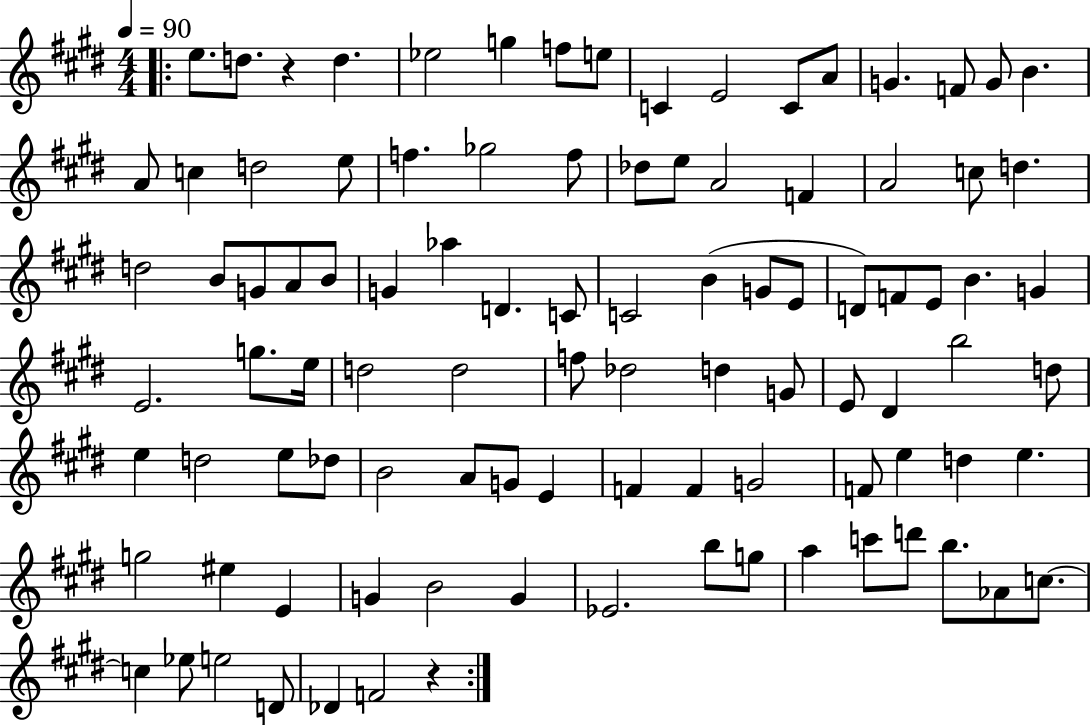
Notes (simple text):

E5/e. D5/e. R/q D5/q. Eb5/h G5/q F5/e E5/e C4/q E4/h C4/e A4/e G4/q. F4/e G4/e B4/q. A4/e C5/q D5/h E5/e F5/q. Gb5/h F5/e Db5/e E5/e A4/h F4/q A4/h C5/e D5/q. D5/h B4/e G4/e A4/e B4/e G4/q Ab5/q D4/q. C4/e C4/h B4/q G4/e E4/e D4/e F4/e E4/e B4/q. G4/q E4/h. G5/e. E5/s D5/h D5/h F5/e Db5/h D5/q G4/e E4/e D#4/q B5/h D5/e E5/q D5/h E5/e Db5/e B4/h A4/e G4/e E4/q F4/q F4/q G4/h F4/e E5/q D5/q E5/q. G5/h E#5/q E4/q G4/q B4/h G4/q Eb4/h. B5/e G5/e A5/q C6/e D6/e B5/e. Ab4/e C5/e. C5/q Eb5/e E5/h D4/e Db4/q F4/h R/q